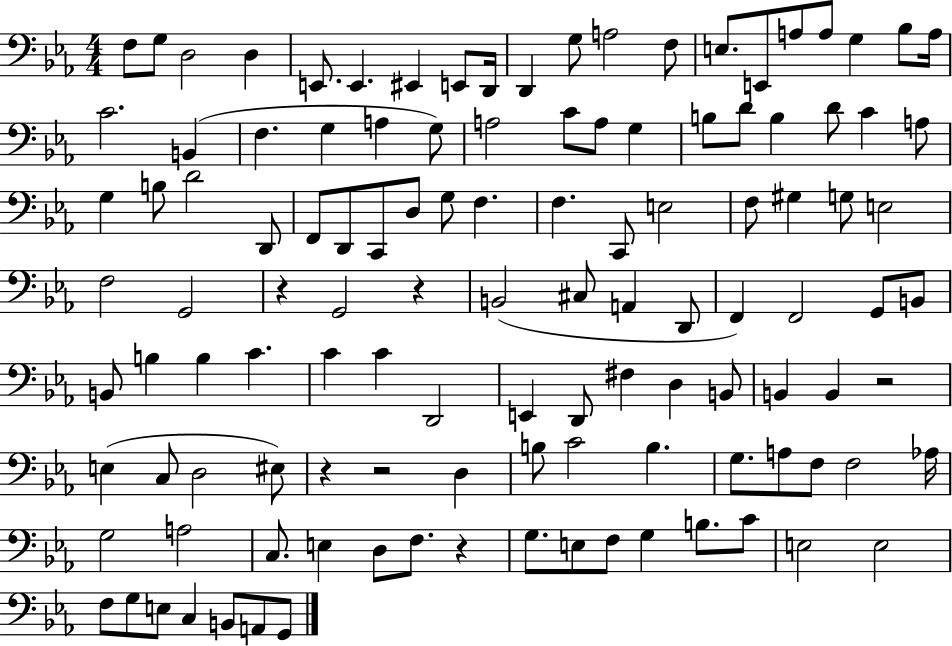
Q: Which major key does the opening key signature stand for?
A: Eb major